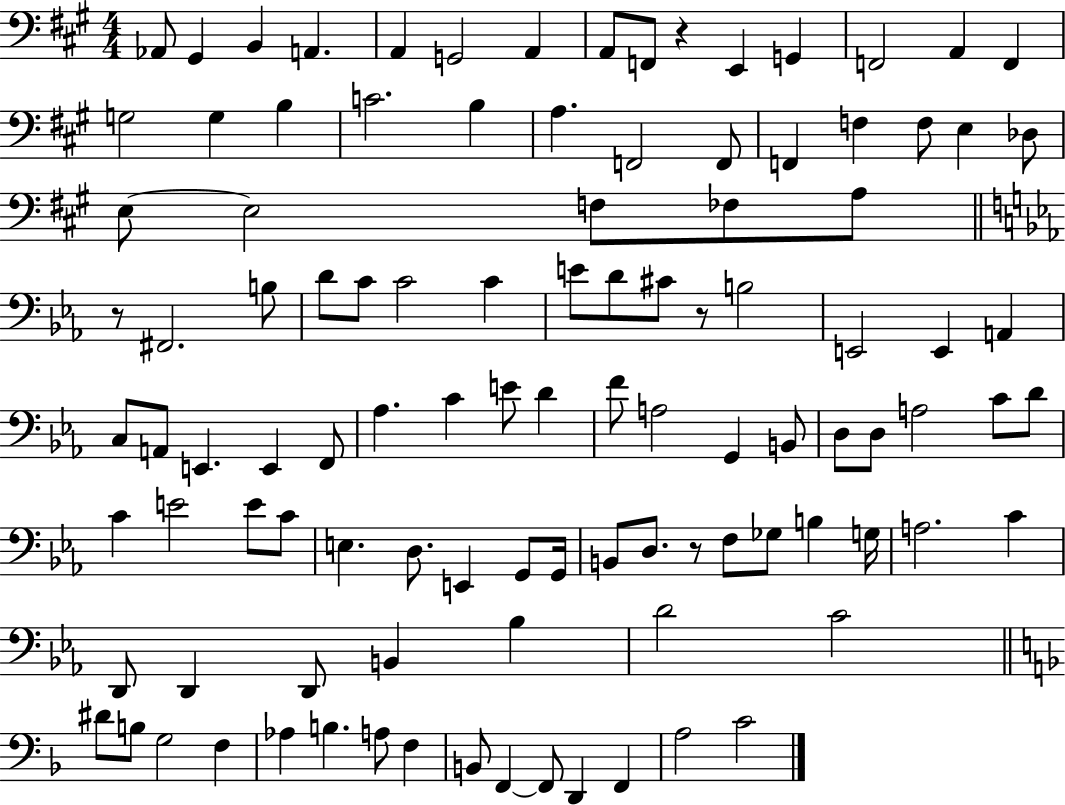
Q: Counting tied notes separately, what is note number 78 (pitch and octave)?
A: G3